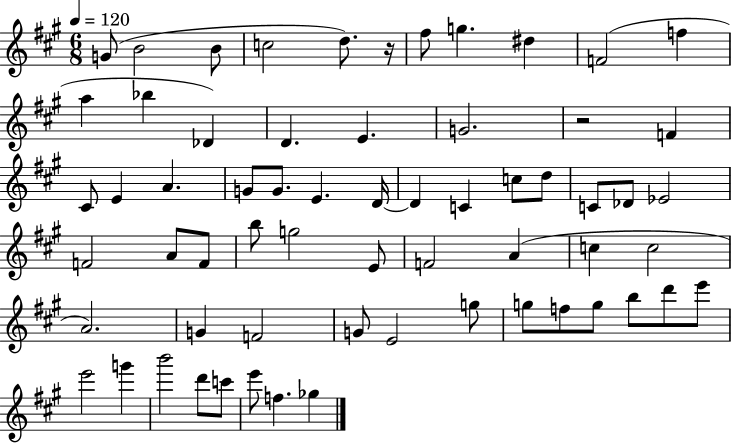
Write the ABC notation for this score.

X:1
T:
M:6/8
L:1/8
Q:1/4=120
K:A
(=G B4 B | =c4 d3/2) z/2 | f =g3 ^d2 | (=F4 =f2 |
a2 _b2 _D2) | D3 E3 | =G6 | z4 =F2 |
C E2 A3 | =G =G3/2 E3 D/2- | D2 =C2 =c d | =C _D _E4 |
=F4 A =F | b =g4 E | =F4 (A2 | =c2 =c4 |
A6) | =G2 =F4 | =G E4 =g | =g =f =g b d' e' |
e'4 =g'2 | b'4 d' =c' | e' =f3 _g2 |]